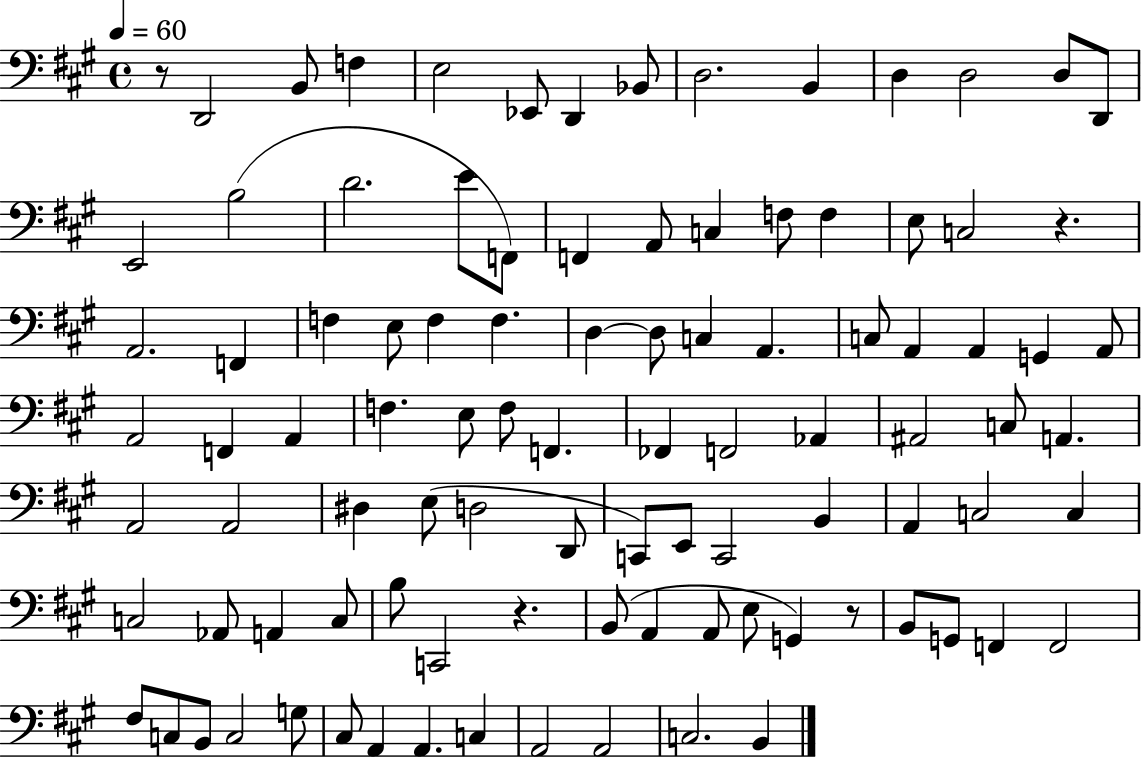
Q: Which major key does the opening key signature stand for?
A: A major